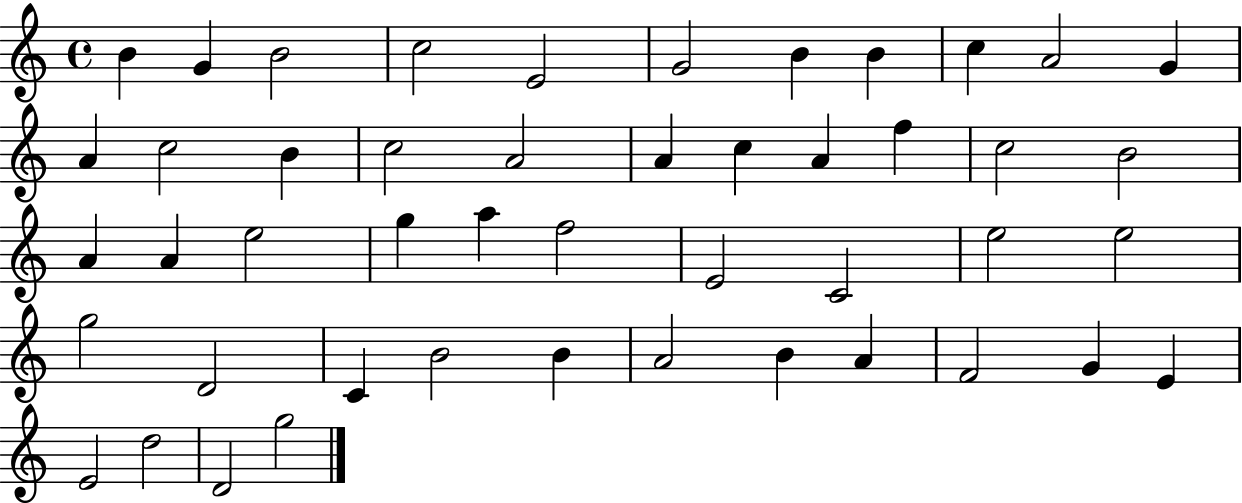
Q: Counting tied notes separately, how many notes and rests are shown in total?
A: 47